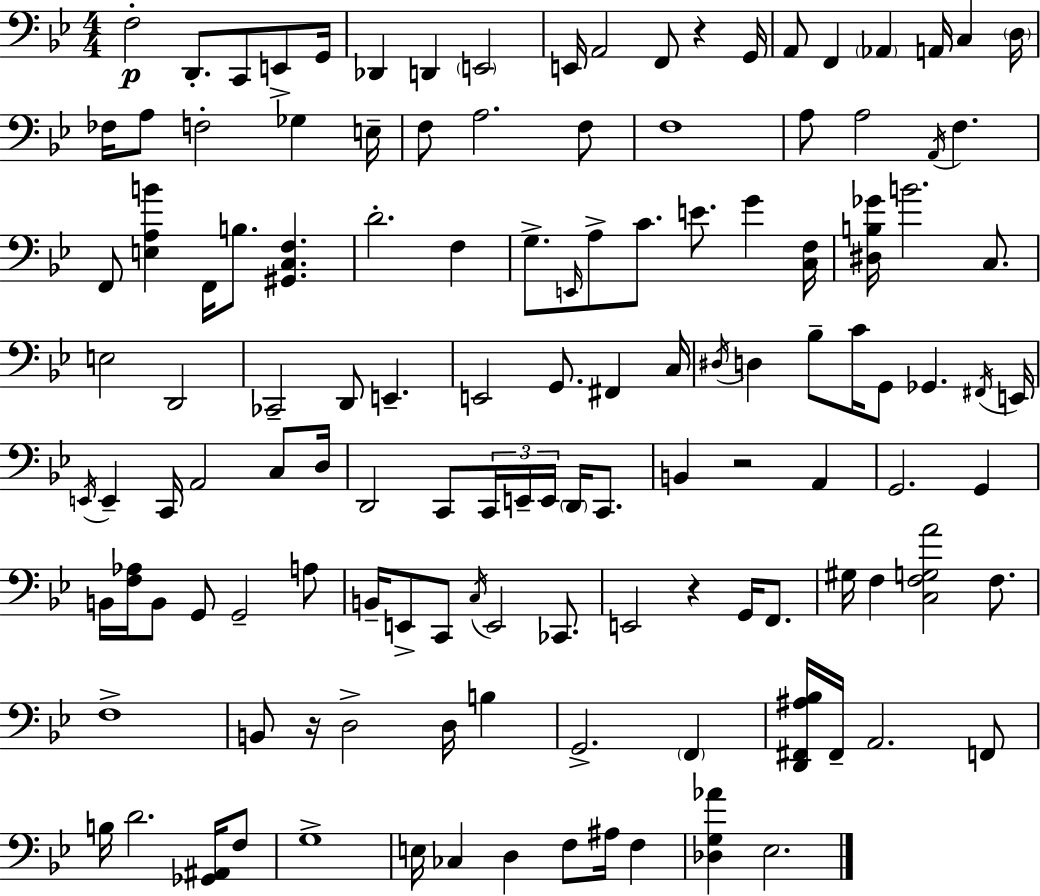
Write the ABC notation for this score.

X:1
T:
M:4/4
L:1/8
K:Bb clef=bass
!p!.F,4 .D,,3/2 C,, !accent!=E,, G,,/2 | _D,,2 =D,,2 =E,,4 | =E,,/2 A,,4 F,, z2 G,,/2 | A,, F,,2 _A,,2 =A,,/2 C,2 D,/2 |
_F,/2 A, .=F,4 _G,2 !tenuto!=E,/2 | F, A,6 F, | F,8 | A, A,4 {/A,,/2} F,3 |
F,, [=E,A,=B]2 F,,/2 =B,3/2 [^G,,C,F,]3 | .D6 F,2 | !accent!G,3/2 {=E,,/2} !accent!A, C3/2 =E3/2 G2 [C,F,]/2 | [^D,=B,_G]/2 =B6 C,3/2 |
=E,4 D,,4 | !tenuto!_C,,4 D,, !tenuto!=E,,3 | =E,,4 G,,3/2 ^F,,2 C,/2 | {/^D,/2} =D,2 !tenuto!B, C/2 G,, _G,,3 {/^F,,/2} =E,,/2 |
{/=E,,/2} !tenuto!=E,,2 C,,/2 A,,4 C, D,/2 | D,,4 C,, (3C,,/2 !tenuto!=E,,/2 =E,,/2 D,,/2 C,,3/2 | =B,,2 z4 A,,2 | G,,6 G,,2 |
=B,,/2 [F,_A,]/2 =B,, G,, !tenuto!G,,4 =A, | !tenuto!=B,,/2 !accent!=E,, C,, {/C,/2} =E,,4 _C,,3/2 | =E,,4 z2 G,,/2 F,,3/2 | ^G,/2 F,2 [C,F,=G,A]4 F,3/2 |
!accent!F,8 | =B,, z/2 !accent!D,4 D,/2 =B,2 | !accent!G,,6 F,,2 | [D,,^F,,^A,B,]/2 !tenuto!^F,,/2 =A,,6 =F,, |
=B,/2 D6 [_G,,^A,,]/2 F, | !accent!G,8 | =E,/2 _C,2 D,2 F, ^A,/2 F,2 | [_D,G,_A]2 E,6 |]